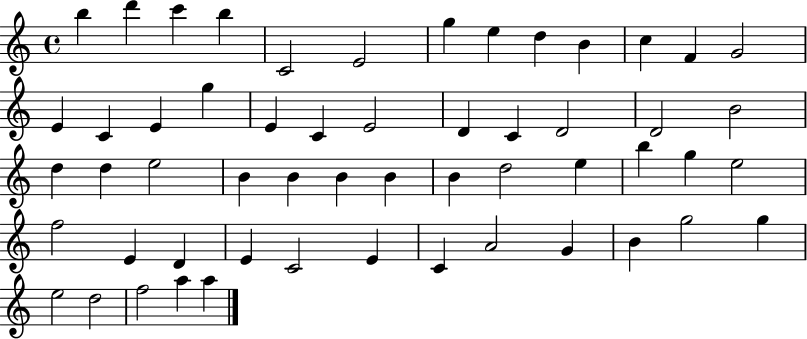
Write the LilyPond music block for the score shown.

{
  \clef treble
  \time 4/4
  \defaultTimeSignature
  \key c \major
  b''4 d'''4 c'''4 b''4 | c'2 e'2 | g''4 e''4 d''4 b'4 | c''4 f'4 g'2 | \break e'4 c'4 e'4 g''4 | e'4 c'4 e'2 | d'4 c'4 d'2 | d'2 b'2 | \break d''4 d''4 e''2 | b'4 b'4 b'4 b'4 | b'4 d''2 e''4 | b''4 g''4 e''2 | \break f''2 e'4 d'4 | e'4 c'2 e'4 | c'4 a'2 g'4 | b'4 g''2 g''4 | \break e''2 d''2 | f''2 a''4 a''4 | \bar "|."
}